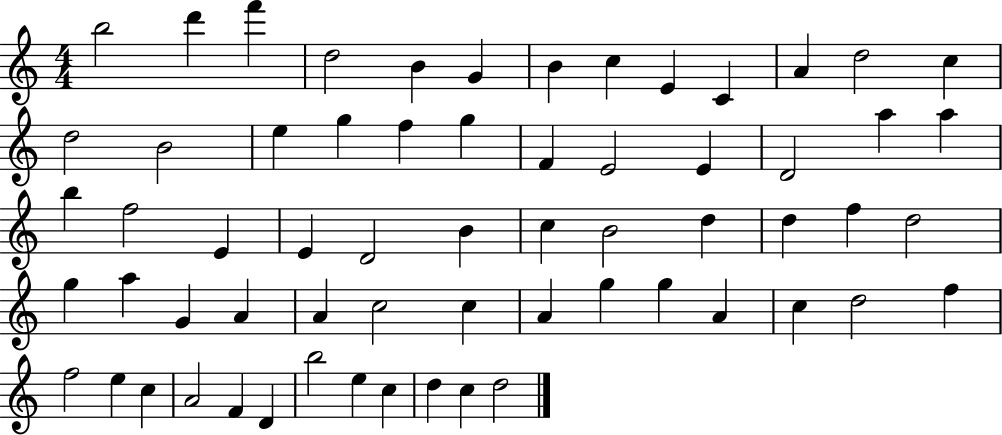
X:1
T:
M:4/4
L:1/8
K:C
b4 d'2 f'2 | d4 B2 G2 | B2 c2 E2 C2 | A2 d4 c2 |
d4 B4 | e2 g2 f2 g2 | F2 E4 E2 | D4 a2 a2 |
b2 f4 E2 | E2 D4 B2 | c2 B4 d2 | d2 f2 d4 |
g2 a2 G2 A2 | A2 c4 c2 | A2 g2 g2 A2 | c2 d4 f2 |
f4 e2 c2 | A4 F2 D2 | b4 e2 c2 | d2 c2 d4 |]